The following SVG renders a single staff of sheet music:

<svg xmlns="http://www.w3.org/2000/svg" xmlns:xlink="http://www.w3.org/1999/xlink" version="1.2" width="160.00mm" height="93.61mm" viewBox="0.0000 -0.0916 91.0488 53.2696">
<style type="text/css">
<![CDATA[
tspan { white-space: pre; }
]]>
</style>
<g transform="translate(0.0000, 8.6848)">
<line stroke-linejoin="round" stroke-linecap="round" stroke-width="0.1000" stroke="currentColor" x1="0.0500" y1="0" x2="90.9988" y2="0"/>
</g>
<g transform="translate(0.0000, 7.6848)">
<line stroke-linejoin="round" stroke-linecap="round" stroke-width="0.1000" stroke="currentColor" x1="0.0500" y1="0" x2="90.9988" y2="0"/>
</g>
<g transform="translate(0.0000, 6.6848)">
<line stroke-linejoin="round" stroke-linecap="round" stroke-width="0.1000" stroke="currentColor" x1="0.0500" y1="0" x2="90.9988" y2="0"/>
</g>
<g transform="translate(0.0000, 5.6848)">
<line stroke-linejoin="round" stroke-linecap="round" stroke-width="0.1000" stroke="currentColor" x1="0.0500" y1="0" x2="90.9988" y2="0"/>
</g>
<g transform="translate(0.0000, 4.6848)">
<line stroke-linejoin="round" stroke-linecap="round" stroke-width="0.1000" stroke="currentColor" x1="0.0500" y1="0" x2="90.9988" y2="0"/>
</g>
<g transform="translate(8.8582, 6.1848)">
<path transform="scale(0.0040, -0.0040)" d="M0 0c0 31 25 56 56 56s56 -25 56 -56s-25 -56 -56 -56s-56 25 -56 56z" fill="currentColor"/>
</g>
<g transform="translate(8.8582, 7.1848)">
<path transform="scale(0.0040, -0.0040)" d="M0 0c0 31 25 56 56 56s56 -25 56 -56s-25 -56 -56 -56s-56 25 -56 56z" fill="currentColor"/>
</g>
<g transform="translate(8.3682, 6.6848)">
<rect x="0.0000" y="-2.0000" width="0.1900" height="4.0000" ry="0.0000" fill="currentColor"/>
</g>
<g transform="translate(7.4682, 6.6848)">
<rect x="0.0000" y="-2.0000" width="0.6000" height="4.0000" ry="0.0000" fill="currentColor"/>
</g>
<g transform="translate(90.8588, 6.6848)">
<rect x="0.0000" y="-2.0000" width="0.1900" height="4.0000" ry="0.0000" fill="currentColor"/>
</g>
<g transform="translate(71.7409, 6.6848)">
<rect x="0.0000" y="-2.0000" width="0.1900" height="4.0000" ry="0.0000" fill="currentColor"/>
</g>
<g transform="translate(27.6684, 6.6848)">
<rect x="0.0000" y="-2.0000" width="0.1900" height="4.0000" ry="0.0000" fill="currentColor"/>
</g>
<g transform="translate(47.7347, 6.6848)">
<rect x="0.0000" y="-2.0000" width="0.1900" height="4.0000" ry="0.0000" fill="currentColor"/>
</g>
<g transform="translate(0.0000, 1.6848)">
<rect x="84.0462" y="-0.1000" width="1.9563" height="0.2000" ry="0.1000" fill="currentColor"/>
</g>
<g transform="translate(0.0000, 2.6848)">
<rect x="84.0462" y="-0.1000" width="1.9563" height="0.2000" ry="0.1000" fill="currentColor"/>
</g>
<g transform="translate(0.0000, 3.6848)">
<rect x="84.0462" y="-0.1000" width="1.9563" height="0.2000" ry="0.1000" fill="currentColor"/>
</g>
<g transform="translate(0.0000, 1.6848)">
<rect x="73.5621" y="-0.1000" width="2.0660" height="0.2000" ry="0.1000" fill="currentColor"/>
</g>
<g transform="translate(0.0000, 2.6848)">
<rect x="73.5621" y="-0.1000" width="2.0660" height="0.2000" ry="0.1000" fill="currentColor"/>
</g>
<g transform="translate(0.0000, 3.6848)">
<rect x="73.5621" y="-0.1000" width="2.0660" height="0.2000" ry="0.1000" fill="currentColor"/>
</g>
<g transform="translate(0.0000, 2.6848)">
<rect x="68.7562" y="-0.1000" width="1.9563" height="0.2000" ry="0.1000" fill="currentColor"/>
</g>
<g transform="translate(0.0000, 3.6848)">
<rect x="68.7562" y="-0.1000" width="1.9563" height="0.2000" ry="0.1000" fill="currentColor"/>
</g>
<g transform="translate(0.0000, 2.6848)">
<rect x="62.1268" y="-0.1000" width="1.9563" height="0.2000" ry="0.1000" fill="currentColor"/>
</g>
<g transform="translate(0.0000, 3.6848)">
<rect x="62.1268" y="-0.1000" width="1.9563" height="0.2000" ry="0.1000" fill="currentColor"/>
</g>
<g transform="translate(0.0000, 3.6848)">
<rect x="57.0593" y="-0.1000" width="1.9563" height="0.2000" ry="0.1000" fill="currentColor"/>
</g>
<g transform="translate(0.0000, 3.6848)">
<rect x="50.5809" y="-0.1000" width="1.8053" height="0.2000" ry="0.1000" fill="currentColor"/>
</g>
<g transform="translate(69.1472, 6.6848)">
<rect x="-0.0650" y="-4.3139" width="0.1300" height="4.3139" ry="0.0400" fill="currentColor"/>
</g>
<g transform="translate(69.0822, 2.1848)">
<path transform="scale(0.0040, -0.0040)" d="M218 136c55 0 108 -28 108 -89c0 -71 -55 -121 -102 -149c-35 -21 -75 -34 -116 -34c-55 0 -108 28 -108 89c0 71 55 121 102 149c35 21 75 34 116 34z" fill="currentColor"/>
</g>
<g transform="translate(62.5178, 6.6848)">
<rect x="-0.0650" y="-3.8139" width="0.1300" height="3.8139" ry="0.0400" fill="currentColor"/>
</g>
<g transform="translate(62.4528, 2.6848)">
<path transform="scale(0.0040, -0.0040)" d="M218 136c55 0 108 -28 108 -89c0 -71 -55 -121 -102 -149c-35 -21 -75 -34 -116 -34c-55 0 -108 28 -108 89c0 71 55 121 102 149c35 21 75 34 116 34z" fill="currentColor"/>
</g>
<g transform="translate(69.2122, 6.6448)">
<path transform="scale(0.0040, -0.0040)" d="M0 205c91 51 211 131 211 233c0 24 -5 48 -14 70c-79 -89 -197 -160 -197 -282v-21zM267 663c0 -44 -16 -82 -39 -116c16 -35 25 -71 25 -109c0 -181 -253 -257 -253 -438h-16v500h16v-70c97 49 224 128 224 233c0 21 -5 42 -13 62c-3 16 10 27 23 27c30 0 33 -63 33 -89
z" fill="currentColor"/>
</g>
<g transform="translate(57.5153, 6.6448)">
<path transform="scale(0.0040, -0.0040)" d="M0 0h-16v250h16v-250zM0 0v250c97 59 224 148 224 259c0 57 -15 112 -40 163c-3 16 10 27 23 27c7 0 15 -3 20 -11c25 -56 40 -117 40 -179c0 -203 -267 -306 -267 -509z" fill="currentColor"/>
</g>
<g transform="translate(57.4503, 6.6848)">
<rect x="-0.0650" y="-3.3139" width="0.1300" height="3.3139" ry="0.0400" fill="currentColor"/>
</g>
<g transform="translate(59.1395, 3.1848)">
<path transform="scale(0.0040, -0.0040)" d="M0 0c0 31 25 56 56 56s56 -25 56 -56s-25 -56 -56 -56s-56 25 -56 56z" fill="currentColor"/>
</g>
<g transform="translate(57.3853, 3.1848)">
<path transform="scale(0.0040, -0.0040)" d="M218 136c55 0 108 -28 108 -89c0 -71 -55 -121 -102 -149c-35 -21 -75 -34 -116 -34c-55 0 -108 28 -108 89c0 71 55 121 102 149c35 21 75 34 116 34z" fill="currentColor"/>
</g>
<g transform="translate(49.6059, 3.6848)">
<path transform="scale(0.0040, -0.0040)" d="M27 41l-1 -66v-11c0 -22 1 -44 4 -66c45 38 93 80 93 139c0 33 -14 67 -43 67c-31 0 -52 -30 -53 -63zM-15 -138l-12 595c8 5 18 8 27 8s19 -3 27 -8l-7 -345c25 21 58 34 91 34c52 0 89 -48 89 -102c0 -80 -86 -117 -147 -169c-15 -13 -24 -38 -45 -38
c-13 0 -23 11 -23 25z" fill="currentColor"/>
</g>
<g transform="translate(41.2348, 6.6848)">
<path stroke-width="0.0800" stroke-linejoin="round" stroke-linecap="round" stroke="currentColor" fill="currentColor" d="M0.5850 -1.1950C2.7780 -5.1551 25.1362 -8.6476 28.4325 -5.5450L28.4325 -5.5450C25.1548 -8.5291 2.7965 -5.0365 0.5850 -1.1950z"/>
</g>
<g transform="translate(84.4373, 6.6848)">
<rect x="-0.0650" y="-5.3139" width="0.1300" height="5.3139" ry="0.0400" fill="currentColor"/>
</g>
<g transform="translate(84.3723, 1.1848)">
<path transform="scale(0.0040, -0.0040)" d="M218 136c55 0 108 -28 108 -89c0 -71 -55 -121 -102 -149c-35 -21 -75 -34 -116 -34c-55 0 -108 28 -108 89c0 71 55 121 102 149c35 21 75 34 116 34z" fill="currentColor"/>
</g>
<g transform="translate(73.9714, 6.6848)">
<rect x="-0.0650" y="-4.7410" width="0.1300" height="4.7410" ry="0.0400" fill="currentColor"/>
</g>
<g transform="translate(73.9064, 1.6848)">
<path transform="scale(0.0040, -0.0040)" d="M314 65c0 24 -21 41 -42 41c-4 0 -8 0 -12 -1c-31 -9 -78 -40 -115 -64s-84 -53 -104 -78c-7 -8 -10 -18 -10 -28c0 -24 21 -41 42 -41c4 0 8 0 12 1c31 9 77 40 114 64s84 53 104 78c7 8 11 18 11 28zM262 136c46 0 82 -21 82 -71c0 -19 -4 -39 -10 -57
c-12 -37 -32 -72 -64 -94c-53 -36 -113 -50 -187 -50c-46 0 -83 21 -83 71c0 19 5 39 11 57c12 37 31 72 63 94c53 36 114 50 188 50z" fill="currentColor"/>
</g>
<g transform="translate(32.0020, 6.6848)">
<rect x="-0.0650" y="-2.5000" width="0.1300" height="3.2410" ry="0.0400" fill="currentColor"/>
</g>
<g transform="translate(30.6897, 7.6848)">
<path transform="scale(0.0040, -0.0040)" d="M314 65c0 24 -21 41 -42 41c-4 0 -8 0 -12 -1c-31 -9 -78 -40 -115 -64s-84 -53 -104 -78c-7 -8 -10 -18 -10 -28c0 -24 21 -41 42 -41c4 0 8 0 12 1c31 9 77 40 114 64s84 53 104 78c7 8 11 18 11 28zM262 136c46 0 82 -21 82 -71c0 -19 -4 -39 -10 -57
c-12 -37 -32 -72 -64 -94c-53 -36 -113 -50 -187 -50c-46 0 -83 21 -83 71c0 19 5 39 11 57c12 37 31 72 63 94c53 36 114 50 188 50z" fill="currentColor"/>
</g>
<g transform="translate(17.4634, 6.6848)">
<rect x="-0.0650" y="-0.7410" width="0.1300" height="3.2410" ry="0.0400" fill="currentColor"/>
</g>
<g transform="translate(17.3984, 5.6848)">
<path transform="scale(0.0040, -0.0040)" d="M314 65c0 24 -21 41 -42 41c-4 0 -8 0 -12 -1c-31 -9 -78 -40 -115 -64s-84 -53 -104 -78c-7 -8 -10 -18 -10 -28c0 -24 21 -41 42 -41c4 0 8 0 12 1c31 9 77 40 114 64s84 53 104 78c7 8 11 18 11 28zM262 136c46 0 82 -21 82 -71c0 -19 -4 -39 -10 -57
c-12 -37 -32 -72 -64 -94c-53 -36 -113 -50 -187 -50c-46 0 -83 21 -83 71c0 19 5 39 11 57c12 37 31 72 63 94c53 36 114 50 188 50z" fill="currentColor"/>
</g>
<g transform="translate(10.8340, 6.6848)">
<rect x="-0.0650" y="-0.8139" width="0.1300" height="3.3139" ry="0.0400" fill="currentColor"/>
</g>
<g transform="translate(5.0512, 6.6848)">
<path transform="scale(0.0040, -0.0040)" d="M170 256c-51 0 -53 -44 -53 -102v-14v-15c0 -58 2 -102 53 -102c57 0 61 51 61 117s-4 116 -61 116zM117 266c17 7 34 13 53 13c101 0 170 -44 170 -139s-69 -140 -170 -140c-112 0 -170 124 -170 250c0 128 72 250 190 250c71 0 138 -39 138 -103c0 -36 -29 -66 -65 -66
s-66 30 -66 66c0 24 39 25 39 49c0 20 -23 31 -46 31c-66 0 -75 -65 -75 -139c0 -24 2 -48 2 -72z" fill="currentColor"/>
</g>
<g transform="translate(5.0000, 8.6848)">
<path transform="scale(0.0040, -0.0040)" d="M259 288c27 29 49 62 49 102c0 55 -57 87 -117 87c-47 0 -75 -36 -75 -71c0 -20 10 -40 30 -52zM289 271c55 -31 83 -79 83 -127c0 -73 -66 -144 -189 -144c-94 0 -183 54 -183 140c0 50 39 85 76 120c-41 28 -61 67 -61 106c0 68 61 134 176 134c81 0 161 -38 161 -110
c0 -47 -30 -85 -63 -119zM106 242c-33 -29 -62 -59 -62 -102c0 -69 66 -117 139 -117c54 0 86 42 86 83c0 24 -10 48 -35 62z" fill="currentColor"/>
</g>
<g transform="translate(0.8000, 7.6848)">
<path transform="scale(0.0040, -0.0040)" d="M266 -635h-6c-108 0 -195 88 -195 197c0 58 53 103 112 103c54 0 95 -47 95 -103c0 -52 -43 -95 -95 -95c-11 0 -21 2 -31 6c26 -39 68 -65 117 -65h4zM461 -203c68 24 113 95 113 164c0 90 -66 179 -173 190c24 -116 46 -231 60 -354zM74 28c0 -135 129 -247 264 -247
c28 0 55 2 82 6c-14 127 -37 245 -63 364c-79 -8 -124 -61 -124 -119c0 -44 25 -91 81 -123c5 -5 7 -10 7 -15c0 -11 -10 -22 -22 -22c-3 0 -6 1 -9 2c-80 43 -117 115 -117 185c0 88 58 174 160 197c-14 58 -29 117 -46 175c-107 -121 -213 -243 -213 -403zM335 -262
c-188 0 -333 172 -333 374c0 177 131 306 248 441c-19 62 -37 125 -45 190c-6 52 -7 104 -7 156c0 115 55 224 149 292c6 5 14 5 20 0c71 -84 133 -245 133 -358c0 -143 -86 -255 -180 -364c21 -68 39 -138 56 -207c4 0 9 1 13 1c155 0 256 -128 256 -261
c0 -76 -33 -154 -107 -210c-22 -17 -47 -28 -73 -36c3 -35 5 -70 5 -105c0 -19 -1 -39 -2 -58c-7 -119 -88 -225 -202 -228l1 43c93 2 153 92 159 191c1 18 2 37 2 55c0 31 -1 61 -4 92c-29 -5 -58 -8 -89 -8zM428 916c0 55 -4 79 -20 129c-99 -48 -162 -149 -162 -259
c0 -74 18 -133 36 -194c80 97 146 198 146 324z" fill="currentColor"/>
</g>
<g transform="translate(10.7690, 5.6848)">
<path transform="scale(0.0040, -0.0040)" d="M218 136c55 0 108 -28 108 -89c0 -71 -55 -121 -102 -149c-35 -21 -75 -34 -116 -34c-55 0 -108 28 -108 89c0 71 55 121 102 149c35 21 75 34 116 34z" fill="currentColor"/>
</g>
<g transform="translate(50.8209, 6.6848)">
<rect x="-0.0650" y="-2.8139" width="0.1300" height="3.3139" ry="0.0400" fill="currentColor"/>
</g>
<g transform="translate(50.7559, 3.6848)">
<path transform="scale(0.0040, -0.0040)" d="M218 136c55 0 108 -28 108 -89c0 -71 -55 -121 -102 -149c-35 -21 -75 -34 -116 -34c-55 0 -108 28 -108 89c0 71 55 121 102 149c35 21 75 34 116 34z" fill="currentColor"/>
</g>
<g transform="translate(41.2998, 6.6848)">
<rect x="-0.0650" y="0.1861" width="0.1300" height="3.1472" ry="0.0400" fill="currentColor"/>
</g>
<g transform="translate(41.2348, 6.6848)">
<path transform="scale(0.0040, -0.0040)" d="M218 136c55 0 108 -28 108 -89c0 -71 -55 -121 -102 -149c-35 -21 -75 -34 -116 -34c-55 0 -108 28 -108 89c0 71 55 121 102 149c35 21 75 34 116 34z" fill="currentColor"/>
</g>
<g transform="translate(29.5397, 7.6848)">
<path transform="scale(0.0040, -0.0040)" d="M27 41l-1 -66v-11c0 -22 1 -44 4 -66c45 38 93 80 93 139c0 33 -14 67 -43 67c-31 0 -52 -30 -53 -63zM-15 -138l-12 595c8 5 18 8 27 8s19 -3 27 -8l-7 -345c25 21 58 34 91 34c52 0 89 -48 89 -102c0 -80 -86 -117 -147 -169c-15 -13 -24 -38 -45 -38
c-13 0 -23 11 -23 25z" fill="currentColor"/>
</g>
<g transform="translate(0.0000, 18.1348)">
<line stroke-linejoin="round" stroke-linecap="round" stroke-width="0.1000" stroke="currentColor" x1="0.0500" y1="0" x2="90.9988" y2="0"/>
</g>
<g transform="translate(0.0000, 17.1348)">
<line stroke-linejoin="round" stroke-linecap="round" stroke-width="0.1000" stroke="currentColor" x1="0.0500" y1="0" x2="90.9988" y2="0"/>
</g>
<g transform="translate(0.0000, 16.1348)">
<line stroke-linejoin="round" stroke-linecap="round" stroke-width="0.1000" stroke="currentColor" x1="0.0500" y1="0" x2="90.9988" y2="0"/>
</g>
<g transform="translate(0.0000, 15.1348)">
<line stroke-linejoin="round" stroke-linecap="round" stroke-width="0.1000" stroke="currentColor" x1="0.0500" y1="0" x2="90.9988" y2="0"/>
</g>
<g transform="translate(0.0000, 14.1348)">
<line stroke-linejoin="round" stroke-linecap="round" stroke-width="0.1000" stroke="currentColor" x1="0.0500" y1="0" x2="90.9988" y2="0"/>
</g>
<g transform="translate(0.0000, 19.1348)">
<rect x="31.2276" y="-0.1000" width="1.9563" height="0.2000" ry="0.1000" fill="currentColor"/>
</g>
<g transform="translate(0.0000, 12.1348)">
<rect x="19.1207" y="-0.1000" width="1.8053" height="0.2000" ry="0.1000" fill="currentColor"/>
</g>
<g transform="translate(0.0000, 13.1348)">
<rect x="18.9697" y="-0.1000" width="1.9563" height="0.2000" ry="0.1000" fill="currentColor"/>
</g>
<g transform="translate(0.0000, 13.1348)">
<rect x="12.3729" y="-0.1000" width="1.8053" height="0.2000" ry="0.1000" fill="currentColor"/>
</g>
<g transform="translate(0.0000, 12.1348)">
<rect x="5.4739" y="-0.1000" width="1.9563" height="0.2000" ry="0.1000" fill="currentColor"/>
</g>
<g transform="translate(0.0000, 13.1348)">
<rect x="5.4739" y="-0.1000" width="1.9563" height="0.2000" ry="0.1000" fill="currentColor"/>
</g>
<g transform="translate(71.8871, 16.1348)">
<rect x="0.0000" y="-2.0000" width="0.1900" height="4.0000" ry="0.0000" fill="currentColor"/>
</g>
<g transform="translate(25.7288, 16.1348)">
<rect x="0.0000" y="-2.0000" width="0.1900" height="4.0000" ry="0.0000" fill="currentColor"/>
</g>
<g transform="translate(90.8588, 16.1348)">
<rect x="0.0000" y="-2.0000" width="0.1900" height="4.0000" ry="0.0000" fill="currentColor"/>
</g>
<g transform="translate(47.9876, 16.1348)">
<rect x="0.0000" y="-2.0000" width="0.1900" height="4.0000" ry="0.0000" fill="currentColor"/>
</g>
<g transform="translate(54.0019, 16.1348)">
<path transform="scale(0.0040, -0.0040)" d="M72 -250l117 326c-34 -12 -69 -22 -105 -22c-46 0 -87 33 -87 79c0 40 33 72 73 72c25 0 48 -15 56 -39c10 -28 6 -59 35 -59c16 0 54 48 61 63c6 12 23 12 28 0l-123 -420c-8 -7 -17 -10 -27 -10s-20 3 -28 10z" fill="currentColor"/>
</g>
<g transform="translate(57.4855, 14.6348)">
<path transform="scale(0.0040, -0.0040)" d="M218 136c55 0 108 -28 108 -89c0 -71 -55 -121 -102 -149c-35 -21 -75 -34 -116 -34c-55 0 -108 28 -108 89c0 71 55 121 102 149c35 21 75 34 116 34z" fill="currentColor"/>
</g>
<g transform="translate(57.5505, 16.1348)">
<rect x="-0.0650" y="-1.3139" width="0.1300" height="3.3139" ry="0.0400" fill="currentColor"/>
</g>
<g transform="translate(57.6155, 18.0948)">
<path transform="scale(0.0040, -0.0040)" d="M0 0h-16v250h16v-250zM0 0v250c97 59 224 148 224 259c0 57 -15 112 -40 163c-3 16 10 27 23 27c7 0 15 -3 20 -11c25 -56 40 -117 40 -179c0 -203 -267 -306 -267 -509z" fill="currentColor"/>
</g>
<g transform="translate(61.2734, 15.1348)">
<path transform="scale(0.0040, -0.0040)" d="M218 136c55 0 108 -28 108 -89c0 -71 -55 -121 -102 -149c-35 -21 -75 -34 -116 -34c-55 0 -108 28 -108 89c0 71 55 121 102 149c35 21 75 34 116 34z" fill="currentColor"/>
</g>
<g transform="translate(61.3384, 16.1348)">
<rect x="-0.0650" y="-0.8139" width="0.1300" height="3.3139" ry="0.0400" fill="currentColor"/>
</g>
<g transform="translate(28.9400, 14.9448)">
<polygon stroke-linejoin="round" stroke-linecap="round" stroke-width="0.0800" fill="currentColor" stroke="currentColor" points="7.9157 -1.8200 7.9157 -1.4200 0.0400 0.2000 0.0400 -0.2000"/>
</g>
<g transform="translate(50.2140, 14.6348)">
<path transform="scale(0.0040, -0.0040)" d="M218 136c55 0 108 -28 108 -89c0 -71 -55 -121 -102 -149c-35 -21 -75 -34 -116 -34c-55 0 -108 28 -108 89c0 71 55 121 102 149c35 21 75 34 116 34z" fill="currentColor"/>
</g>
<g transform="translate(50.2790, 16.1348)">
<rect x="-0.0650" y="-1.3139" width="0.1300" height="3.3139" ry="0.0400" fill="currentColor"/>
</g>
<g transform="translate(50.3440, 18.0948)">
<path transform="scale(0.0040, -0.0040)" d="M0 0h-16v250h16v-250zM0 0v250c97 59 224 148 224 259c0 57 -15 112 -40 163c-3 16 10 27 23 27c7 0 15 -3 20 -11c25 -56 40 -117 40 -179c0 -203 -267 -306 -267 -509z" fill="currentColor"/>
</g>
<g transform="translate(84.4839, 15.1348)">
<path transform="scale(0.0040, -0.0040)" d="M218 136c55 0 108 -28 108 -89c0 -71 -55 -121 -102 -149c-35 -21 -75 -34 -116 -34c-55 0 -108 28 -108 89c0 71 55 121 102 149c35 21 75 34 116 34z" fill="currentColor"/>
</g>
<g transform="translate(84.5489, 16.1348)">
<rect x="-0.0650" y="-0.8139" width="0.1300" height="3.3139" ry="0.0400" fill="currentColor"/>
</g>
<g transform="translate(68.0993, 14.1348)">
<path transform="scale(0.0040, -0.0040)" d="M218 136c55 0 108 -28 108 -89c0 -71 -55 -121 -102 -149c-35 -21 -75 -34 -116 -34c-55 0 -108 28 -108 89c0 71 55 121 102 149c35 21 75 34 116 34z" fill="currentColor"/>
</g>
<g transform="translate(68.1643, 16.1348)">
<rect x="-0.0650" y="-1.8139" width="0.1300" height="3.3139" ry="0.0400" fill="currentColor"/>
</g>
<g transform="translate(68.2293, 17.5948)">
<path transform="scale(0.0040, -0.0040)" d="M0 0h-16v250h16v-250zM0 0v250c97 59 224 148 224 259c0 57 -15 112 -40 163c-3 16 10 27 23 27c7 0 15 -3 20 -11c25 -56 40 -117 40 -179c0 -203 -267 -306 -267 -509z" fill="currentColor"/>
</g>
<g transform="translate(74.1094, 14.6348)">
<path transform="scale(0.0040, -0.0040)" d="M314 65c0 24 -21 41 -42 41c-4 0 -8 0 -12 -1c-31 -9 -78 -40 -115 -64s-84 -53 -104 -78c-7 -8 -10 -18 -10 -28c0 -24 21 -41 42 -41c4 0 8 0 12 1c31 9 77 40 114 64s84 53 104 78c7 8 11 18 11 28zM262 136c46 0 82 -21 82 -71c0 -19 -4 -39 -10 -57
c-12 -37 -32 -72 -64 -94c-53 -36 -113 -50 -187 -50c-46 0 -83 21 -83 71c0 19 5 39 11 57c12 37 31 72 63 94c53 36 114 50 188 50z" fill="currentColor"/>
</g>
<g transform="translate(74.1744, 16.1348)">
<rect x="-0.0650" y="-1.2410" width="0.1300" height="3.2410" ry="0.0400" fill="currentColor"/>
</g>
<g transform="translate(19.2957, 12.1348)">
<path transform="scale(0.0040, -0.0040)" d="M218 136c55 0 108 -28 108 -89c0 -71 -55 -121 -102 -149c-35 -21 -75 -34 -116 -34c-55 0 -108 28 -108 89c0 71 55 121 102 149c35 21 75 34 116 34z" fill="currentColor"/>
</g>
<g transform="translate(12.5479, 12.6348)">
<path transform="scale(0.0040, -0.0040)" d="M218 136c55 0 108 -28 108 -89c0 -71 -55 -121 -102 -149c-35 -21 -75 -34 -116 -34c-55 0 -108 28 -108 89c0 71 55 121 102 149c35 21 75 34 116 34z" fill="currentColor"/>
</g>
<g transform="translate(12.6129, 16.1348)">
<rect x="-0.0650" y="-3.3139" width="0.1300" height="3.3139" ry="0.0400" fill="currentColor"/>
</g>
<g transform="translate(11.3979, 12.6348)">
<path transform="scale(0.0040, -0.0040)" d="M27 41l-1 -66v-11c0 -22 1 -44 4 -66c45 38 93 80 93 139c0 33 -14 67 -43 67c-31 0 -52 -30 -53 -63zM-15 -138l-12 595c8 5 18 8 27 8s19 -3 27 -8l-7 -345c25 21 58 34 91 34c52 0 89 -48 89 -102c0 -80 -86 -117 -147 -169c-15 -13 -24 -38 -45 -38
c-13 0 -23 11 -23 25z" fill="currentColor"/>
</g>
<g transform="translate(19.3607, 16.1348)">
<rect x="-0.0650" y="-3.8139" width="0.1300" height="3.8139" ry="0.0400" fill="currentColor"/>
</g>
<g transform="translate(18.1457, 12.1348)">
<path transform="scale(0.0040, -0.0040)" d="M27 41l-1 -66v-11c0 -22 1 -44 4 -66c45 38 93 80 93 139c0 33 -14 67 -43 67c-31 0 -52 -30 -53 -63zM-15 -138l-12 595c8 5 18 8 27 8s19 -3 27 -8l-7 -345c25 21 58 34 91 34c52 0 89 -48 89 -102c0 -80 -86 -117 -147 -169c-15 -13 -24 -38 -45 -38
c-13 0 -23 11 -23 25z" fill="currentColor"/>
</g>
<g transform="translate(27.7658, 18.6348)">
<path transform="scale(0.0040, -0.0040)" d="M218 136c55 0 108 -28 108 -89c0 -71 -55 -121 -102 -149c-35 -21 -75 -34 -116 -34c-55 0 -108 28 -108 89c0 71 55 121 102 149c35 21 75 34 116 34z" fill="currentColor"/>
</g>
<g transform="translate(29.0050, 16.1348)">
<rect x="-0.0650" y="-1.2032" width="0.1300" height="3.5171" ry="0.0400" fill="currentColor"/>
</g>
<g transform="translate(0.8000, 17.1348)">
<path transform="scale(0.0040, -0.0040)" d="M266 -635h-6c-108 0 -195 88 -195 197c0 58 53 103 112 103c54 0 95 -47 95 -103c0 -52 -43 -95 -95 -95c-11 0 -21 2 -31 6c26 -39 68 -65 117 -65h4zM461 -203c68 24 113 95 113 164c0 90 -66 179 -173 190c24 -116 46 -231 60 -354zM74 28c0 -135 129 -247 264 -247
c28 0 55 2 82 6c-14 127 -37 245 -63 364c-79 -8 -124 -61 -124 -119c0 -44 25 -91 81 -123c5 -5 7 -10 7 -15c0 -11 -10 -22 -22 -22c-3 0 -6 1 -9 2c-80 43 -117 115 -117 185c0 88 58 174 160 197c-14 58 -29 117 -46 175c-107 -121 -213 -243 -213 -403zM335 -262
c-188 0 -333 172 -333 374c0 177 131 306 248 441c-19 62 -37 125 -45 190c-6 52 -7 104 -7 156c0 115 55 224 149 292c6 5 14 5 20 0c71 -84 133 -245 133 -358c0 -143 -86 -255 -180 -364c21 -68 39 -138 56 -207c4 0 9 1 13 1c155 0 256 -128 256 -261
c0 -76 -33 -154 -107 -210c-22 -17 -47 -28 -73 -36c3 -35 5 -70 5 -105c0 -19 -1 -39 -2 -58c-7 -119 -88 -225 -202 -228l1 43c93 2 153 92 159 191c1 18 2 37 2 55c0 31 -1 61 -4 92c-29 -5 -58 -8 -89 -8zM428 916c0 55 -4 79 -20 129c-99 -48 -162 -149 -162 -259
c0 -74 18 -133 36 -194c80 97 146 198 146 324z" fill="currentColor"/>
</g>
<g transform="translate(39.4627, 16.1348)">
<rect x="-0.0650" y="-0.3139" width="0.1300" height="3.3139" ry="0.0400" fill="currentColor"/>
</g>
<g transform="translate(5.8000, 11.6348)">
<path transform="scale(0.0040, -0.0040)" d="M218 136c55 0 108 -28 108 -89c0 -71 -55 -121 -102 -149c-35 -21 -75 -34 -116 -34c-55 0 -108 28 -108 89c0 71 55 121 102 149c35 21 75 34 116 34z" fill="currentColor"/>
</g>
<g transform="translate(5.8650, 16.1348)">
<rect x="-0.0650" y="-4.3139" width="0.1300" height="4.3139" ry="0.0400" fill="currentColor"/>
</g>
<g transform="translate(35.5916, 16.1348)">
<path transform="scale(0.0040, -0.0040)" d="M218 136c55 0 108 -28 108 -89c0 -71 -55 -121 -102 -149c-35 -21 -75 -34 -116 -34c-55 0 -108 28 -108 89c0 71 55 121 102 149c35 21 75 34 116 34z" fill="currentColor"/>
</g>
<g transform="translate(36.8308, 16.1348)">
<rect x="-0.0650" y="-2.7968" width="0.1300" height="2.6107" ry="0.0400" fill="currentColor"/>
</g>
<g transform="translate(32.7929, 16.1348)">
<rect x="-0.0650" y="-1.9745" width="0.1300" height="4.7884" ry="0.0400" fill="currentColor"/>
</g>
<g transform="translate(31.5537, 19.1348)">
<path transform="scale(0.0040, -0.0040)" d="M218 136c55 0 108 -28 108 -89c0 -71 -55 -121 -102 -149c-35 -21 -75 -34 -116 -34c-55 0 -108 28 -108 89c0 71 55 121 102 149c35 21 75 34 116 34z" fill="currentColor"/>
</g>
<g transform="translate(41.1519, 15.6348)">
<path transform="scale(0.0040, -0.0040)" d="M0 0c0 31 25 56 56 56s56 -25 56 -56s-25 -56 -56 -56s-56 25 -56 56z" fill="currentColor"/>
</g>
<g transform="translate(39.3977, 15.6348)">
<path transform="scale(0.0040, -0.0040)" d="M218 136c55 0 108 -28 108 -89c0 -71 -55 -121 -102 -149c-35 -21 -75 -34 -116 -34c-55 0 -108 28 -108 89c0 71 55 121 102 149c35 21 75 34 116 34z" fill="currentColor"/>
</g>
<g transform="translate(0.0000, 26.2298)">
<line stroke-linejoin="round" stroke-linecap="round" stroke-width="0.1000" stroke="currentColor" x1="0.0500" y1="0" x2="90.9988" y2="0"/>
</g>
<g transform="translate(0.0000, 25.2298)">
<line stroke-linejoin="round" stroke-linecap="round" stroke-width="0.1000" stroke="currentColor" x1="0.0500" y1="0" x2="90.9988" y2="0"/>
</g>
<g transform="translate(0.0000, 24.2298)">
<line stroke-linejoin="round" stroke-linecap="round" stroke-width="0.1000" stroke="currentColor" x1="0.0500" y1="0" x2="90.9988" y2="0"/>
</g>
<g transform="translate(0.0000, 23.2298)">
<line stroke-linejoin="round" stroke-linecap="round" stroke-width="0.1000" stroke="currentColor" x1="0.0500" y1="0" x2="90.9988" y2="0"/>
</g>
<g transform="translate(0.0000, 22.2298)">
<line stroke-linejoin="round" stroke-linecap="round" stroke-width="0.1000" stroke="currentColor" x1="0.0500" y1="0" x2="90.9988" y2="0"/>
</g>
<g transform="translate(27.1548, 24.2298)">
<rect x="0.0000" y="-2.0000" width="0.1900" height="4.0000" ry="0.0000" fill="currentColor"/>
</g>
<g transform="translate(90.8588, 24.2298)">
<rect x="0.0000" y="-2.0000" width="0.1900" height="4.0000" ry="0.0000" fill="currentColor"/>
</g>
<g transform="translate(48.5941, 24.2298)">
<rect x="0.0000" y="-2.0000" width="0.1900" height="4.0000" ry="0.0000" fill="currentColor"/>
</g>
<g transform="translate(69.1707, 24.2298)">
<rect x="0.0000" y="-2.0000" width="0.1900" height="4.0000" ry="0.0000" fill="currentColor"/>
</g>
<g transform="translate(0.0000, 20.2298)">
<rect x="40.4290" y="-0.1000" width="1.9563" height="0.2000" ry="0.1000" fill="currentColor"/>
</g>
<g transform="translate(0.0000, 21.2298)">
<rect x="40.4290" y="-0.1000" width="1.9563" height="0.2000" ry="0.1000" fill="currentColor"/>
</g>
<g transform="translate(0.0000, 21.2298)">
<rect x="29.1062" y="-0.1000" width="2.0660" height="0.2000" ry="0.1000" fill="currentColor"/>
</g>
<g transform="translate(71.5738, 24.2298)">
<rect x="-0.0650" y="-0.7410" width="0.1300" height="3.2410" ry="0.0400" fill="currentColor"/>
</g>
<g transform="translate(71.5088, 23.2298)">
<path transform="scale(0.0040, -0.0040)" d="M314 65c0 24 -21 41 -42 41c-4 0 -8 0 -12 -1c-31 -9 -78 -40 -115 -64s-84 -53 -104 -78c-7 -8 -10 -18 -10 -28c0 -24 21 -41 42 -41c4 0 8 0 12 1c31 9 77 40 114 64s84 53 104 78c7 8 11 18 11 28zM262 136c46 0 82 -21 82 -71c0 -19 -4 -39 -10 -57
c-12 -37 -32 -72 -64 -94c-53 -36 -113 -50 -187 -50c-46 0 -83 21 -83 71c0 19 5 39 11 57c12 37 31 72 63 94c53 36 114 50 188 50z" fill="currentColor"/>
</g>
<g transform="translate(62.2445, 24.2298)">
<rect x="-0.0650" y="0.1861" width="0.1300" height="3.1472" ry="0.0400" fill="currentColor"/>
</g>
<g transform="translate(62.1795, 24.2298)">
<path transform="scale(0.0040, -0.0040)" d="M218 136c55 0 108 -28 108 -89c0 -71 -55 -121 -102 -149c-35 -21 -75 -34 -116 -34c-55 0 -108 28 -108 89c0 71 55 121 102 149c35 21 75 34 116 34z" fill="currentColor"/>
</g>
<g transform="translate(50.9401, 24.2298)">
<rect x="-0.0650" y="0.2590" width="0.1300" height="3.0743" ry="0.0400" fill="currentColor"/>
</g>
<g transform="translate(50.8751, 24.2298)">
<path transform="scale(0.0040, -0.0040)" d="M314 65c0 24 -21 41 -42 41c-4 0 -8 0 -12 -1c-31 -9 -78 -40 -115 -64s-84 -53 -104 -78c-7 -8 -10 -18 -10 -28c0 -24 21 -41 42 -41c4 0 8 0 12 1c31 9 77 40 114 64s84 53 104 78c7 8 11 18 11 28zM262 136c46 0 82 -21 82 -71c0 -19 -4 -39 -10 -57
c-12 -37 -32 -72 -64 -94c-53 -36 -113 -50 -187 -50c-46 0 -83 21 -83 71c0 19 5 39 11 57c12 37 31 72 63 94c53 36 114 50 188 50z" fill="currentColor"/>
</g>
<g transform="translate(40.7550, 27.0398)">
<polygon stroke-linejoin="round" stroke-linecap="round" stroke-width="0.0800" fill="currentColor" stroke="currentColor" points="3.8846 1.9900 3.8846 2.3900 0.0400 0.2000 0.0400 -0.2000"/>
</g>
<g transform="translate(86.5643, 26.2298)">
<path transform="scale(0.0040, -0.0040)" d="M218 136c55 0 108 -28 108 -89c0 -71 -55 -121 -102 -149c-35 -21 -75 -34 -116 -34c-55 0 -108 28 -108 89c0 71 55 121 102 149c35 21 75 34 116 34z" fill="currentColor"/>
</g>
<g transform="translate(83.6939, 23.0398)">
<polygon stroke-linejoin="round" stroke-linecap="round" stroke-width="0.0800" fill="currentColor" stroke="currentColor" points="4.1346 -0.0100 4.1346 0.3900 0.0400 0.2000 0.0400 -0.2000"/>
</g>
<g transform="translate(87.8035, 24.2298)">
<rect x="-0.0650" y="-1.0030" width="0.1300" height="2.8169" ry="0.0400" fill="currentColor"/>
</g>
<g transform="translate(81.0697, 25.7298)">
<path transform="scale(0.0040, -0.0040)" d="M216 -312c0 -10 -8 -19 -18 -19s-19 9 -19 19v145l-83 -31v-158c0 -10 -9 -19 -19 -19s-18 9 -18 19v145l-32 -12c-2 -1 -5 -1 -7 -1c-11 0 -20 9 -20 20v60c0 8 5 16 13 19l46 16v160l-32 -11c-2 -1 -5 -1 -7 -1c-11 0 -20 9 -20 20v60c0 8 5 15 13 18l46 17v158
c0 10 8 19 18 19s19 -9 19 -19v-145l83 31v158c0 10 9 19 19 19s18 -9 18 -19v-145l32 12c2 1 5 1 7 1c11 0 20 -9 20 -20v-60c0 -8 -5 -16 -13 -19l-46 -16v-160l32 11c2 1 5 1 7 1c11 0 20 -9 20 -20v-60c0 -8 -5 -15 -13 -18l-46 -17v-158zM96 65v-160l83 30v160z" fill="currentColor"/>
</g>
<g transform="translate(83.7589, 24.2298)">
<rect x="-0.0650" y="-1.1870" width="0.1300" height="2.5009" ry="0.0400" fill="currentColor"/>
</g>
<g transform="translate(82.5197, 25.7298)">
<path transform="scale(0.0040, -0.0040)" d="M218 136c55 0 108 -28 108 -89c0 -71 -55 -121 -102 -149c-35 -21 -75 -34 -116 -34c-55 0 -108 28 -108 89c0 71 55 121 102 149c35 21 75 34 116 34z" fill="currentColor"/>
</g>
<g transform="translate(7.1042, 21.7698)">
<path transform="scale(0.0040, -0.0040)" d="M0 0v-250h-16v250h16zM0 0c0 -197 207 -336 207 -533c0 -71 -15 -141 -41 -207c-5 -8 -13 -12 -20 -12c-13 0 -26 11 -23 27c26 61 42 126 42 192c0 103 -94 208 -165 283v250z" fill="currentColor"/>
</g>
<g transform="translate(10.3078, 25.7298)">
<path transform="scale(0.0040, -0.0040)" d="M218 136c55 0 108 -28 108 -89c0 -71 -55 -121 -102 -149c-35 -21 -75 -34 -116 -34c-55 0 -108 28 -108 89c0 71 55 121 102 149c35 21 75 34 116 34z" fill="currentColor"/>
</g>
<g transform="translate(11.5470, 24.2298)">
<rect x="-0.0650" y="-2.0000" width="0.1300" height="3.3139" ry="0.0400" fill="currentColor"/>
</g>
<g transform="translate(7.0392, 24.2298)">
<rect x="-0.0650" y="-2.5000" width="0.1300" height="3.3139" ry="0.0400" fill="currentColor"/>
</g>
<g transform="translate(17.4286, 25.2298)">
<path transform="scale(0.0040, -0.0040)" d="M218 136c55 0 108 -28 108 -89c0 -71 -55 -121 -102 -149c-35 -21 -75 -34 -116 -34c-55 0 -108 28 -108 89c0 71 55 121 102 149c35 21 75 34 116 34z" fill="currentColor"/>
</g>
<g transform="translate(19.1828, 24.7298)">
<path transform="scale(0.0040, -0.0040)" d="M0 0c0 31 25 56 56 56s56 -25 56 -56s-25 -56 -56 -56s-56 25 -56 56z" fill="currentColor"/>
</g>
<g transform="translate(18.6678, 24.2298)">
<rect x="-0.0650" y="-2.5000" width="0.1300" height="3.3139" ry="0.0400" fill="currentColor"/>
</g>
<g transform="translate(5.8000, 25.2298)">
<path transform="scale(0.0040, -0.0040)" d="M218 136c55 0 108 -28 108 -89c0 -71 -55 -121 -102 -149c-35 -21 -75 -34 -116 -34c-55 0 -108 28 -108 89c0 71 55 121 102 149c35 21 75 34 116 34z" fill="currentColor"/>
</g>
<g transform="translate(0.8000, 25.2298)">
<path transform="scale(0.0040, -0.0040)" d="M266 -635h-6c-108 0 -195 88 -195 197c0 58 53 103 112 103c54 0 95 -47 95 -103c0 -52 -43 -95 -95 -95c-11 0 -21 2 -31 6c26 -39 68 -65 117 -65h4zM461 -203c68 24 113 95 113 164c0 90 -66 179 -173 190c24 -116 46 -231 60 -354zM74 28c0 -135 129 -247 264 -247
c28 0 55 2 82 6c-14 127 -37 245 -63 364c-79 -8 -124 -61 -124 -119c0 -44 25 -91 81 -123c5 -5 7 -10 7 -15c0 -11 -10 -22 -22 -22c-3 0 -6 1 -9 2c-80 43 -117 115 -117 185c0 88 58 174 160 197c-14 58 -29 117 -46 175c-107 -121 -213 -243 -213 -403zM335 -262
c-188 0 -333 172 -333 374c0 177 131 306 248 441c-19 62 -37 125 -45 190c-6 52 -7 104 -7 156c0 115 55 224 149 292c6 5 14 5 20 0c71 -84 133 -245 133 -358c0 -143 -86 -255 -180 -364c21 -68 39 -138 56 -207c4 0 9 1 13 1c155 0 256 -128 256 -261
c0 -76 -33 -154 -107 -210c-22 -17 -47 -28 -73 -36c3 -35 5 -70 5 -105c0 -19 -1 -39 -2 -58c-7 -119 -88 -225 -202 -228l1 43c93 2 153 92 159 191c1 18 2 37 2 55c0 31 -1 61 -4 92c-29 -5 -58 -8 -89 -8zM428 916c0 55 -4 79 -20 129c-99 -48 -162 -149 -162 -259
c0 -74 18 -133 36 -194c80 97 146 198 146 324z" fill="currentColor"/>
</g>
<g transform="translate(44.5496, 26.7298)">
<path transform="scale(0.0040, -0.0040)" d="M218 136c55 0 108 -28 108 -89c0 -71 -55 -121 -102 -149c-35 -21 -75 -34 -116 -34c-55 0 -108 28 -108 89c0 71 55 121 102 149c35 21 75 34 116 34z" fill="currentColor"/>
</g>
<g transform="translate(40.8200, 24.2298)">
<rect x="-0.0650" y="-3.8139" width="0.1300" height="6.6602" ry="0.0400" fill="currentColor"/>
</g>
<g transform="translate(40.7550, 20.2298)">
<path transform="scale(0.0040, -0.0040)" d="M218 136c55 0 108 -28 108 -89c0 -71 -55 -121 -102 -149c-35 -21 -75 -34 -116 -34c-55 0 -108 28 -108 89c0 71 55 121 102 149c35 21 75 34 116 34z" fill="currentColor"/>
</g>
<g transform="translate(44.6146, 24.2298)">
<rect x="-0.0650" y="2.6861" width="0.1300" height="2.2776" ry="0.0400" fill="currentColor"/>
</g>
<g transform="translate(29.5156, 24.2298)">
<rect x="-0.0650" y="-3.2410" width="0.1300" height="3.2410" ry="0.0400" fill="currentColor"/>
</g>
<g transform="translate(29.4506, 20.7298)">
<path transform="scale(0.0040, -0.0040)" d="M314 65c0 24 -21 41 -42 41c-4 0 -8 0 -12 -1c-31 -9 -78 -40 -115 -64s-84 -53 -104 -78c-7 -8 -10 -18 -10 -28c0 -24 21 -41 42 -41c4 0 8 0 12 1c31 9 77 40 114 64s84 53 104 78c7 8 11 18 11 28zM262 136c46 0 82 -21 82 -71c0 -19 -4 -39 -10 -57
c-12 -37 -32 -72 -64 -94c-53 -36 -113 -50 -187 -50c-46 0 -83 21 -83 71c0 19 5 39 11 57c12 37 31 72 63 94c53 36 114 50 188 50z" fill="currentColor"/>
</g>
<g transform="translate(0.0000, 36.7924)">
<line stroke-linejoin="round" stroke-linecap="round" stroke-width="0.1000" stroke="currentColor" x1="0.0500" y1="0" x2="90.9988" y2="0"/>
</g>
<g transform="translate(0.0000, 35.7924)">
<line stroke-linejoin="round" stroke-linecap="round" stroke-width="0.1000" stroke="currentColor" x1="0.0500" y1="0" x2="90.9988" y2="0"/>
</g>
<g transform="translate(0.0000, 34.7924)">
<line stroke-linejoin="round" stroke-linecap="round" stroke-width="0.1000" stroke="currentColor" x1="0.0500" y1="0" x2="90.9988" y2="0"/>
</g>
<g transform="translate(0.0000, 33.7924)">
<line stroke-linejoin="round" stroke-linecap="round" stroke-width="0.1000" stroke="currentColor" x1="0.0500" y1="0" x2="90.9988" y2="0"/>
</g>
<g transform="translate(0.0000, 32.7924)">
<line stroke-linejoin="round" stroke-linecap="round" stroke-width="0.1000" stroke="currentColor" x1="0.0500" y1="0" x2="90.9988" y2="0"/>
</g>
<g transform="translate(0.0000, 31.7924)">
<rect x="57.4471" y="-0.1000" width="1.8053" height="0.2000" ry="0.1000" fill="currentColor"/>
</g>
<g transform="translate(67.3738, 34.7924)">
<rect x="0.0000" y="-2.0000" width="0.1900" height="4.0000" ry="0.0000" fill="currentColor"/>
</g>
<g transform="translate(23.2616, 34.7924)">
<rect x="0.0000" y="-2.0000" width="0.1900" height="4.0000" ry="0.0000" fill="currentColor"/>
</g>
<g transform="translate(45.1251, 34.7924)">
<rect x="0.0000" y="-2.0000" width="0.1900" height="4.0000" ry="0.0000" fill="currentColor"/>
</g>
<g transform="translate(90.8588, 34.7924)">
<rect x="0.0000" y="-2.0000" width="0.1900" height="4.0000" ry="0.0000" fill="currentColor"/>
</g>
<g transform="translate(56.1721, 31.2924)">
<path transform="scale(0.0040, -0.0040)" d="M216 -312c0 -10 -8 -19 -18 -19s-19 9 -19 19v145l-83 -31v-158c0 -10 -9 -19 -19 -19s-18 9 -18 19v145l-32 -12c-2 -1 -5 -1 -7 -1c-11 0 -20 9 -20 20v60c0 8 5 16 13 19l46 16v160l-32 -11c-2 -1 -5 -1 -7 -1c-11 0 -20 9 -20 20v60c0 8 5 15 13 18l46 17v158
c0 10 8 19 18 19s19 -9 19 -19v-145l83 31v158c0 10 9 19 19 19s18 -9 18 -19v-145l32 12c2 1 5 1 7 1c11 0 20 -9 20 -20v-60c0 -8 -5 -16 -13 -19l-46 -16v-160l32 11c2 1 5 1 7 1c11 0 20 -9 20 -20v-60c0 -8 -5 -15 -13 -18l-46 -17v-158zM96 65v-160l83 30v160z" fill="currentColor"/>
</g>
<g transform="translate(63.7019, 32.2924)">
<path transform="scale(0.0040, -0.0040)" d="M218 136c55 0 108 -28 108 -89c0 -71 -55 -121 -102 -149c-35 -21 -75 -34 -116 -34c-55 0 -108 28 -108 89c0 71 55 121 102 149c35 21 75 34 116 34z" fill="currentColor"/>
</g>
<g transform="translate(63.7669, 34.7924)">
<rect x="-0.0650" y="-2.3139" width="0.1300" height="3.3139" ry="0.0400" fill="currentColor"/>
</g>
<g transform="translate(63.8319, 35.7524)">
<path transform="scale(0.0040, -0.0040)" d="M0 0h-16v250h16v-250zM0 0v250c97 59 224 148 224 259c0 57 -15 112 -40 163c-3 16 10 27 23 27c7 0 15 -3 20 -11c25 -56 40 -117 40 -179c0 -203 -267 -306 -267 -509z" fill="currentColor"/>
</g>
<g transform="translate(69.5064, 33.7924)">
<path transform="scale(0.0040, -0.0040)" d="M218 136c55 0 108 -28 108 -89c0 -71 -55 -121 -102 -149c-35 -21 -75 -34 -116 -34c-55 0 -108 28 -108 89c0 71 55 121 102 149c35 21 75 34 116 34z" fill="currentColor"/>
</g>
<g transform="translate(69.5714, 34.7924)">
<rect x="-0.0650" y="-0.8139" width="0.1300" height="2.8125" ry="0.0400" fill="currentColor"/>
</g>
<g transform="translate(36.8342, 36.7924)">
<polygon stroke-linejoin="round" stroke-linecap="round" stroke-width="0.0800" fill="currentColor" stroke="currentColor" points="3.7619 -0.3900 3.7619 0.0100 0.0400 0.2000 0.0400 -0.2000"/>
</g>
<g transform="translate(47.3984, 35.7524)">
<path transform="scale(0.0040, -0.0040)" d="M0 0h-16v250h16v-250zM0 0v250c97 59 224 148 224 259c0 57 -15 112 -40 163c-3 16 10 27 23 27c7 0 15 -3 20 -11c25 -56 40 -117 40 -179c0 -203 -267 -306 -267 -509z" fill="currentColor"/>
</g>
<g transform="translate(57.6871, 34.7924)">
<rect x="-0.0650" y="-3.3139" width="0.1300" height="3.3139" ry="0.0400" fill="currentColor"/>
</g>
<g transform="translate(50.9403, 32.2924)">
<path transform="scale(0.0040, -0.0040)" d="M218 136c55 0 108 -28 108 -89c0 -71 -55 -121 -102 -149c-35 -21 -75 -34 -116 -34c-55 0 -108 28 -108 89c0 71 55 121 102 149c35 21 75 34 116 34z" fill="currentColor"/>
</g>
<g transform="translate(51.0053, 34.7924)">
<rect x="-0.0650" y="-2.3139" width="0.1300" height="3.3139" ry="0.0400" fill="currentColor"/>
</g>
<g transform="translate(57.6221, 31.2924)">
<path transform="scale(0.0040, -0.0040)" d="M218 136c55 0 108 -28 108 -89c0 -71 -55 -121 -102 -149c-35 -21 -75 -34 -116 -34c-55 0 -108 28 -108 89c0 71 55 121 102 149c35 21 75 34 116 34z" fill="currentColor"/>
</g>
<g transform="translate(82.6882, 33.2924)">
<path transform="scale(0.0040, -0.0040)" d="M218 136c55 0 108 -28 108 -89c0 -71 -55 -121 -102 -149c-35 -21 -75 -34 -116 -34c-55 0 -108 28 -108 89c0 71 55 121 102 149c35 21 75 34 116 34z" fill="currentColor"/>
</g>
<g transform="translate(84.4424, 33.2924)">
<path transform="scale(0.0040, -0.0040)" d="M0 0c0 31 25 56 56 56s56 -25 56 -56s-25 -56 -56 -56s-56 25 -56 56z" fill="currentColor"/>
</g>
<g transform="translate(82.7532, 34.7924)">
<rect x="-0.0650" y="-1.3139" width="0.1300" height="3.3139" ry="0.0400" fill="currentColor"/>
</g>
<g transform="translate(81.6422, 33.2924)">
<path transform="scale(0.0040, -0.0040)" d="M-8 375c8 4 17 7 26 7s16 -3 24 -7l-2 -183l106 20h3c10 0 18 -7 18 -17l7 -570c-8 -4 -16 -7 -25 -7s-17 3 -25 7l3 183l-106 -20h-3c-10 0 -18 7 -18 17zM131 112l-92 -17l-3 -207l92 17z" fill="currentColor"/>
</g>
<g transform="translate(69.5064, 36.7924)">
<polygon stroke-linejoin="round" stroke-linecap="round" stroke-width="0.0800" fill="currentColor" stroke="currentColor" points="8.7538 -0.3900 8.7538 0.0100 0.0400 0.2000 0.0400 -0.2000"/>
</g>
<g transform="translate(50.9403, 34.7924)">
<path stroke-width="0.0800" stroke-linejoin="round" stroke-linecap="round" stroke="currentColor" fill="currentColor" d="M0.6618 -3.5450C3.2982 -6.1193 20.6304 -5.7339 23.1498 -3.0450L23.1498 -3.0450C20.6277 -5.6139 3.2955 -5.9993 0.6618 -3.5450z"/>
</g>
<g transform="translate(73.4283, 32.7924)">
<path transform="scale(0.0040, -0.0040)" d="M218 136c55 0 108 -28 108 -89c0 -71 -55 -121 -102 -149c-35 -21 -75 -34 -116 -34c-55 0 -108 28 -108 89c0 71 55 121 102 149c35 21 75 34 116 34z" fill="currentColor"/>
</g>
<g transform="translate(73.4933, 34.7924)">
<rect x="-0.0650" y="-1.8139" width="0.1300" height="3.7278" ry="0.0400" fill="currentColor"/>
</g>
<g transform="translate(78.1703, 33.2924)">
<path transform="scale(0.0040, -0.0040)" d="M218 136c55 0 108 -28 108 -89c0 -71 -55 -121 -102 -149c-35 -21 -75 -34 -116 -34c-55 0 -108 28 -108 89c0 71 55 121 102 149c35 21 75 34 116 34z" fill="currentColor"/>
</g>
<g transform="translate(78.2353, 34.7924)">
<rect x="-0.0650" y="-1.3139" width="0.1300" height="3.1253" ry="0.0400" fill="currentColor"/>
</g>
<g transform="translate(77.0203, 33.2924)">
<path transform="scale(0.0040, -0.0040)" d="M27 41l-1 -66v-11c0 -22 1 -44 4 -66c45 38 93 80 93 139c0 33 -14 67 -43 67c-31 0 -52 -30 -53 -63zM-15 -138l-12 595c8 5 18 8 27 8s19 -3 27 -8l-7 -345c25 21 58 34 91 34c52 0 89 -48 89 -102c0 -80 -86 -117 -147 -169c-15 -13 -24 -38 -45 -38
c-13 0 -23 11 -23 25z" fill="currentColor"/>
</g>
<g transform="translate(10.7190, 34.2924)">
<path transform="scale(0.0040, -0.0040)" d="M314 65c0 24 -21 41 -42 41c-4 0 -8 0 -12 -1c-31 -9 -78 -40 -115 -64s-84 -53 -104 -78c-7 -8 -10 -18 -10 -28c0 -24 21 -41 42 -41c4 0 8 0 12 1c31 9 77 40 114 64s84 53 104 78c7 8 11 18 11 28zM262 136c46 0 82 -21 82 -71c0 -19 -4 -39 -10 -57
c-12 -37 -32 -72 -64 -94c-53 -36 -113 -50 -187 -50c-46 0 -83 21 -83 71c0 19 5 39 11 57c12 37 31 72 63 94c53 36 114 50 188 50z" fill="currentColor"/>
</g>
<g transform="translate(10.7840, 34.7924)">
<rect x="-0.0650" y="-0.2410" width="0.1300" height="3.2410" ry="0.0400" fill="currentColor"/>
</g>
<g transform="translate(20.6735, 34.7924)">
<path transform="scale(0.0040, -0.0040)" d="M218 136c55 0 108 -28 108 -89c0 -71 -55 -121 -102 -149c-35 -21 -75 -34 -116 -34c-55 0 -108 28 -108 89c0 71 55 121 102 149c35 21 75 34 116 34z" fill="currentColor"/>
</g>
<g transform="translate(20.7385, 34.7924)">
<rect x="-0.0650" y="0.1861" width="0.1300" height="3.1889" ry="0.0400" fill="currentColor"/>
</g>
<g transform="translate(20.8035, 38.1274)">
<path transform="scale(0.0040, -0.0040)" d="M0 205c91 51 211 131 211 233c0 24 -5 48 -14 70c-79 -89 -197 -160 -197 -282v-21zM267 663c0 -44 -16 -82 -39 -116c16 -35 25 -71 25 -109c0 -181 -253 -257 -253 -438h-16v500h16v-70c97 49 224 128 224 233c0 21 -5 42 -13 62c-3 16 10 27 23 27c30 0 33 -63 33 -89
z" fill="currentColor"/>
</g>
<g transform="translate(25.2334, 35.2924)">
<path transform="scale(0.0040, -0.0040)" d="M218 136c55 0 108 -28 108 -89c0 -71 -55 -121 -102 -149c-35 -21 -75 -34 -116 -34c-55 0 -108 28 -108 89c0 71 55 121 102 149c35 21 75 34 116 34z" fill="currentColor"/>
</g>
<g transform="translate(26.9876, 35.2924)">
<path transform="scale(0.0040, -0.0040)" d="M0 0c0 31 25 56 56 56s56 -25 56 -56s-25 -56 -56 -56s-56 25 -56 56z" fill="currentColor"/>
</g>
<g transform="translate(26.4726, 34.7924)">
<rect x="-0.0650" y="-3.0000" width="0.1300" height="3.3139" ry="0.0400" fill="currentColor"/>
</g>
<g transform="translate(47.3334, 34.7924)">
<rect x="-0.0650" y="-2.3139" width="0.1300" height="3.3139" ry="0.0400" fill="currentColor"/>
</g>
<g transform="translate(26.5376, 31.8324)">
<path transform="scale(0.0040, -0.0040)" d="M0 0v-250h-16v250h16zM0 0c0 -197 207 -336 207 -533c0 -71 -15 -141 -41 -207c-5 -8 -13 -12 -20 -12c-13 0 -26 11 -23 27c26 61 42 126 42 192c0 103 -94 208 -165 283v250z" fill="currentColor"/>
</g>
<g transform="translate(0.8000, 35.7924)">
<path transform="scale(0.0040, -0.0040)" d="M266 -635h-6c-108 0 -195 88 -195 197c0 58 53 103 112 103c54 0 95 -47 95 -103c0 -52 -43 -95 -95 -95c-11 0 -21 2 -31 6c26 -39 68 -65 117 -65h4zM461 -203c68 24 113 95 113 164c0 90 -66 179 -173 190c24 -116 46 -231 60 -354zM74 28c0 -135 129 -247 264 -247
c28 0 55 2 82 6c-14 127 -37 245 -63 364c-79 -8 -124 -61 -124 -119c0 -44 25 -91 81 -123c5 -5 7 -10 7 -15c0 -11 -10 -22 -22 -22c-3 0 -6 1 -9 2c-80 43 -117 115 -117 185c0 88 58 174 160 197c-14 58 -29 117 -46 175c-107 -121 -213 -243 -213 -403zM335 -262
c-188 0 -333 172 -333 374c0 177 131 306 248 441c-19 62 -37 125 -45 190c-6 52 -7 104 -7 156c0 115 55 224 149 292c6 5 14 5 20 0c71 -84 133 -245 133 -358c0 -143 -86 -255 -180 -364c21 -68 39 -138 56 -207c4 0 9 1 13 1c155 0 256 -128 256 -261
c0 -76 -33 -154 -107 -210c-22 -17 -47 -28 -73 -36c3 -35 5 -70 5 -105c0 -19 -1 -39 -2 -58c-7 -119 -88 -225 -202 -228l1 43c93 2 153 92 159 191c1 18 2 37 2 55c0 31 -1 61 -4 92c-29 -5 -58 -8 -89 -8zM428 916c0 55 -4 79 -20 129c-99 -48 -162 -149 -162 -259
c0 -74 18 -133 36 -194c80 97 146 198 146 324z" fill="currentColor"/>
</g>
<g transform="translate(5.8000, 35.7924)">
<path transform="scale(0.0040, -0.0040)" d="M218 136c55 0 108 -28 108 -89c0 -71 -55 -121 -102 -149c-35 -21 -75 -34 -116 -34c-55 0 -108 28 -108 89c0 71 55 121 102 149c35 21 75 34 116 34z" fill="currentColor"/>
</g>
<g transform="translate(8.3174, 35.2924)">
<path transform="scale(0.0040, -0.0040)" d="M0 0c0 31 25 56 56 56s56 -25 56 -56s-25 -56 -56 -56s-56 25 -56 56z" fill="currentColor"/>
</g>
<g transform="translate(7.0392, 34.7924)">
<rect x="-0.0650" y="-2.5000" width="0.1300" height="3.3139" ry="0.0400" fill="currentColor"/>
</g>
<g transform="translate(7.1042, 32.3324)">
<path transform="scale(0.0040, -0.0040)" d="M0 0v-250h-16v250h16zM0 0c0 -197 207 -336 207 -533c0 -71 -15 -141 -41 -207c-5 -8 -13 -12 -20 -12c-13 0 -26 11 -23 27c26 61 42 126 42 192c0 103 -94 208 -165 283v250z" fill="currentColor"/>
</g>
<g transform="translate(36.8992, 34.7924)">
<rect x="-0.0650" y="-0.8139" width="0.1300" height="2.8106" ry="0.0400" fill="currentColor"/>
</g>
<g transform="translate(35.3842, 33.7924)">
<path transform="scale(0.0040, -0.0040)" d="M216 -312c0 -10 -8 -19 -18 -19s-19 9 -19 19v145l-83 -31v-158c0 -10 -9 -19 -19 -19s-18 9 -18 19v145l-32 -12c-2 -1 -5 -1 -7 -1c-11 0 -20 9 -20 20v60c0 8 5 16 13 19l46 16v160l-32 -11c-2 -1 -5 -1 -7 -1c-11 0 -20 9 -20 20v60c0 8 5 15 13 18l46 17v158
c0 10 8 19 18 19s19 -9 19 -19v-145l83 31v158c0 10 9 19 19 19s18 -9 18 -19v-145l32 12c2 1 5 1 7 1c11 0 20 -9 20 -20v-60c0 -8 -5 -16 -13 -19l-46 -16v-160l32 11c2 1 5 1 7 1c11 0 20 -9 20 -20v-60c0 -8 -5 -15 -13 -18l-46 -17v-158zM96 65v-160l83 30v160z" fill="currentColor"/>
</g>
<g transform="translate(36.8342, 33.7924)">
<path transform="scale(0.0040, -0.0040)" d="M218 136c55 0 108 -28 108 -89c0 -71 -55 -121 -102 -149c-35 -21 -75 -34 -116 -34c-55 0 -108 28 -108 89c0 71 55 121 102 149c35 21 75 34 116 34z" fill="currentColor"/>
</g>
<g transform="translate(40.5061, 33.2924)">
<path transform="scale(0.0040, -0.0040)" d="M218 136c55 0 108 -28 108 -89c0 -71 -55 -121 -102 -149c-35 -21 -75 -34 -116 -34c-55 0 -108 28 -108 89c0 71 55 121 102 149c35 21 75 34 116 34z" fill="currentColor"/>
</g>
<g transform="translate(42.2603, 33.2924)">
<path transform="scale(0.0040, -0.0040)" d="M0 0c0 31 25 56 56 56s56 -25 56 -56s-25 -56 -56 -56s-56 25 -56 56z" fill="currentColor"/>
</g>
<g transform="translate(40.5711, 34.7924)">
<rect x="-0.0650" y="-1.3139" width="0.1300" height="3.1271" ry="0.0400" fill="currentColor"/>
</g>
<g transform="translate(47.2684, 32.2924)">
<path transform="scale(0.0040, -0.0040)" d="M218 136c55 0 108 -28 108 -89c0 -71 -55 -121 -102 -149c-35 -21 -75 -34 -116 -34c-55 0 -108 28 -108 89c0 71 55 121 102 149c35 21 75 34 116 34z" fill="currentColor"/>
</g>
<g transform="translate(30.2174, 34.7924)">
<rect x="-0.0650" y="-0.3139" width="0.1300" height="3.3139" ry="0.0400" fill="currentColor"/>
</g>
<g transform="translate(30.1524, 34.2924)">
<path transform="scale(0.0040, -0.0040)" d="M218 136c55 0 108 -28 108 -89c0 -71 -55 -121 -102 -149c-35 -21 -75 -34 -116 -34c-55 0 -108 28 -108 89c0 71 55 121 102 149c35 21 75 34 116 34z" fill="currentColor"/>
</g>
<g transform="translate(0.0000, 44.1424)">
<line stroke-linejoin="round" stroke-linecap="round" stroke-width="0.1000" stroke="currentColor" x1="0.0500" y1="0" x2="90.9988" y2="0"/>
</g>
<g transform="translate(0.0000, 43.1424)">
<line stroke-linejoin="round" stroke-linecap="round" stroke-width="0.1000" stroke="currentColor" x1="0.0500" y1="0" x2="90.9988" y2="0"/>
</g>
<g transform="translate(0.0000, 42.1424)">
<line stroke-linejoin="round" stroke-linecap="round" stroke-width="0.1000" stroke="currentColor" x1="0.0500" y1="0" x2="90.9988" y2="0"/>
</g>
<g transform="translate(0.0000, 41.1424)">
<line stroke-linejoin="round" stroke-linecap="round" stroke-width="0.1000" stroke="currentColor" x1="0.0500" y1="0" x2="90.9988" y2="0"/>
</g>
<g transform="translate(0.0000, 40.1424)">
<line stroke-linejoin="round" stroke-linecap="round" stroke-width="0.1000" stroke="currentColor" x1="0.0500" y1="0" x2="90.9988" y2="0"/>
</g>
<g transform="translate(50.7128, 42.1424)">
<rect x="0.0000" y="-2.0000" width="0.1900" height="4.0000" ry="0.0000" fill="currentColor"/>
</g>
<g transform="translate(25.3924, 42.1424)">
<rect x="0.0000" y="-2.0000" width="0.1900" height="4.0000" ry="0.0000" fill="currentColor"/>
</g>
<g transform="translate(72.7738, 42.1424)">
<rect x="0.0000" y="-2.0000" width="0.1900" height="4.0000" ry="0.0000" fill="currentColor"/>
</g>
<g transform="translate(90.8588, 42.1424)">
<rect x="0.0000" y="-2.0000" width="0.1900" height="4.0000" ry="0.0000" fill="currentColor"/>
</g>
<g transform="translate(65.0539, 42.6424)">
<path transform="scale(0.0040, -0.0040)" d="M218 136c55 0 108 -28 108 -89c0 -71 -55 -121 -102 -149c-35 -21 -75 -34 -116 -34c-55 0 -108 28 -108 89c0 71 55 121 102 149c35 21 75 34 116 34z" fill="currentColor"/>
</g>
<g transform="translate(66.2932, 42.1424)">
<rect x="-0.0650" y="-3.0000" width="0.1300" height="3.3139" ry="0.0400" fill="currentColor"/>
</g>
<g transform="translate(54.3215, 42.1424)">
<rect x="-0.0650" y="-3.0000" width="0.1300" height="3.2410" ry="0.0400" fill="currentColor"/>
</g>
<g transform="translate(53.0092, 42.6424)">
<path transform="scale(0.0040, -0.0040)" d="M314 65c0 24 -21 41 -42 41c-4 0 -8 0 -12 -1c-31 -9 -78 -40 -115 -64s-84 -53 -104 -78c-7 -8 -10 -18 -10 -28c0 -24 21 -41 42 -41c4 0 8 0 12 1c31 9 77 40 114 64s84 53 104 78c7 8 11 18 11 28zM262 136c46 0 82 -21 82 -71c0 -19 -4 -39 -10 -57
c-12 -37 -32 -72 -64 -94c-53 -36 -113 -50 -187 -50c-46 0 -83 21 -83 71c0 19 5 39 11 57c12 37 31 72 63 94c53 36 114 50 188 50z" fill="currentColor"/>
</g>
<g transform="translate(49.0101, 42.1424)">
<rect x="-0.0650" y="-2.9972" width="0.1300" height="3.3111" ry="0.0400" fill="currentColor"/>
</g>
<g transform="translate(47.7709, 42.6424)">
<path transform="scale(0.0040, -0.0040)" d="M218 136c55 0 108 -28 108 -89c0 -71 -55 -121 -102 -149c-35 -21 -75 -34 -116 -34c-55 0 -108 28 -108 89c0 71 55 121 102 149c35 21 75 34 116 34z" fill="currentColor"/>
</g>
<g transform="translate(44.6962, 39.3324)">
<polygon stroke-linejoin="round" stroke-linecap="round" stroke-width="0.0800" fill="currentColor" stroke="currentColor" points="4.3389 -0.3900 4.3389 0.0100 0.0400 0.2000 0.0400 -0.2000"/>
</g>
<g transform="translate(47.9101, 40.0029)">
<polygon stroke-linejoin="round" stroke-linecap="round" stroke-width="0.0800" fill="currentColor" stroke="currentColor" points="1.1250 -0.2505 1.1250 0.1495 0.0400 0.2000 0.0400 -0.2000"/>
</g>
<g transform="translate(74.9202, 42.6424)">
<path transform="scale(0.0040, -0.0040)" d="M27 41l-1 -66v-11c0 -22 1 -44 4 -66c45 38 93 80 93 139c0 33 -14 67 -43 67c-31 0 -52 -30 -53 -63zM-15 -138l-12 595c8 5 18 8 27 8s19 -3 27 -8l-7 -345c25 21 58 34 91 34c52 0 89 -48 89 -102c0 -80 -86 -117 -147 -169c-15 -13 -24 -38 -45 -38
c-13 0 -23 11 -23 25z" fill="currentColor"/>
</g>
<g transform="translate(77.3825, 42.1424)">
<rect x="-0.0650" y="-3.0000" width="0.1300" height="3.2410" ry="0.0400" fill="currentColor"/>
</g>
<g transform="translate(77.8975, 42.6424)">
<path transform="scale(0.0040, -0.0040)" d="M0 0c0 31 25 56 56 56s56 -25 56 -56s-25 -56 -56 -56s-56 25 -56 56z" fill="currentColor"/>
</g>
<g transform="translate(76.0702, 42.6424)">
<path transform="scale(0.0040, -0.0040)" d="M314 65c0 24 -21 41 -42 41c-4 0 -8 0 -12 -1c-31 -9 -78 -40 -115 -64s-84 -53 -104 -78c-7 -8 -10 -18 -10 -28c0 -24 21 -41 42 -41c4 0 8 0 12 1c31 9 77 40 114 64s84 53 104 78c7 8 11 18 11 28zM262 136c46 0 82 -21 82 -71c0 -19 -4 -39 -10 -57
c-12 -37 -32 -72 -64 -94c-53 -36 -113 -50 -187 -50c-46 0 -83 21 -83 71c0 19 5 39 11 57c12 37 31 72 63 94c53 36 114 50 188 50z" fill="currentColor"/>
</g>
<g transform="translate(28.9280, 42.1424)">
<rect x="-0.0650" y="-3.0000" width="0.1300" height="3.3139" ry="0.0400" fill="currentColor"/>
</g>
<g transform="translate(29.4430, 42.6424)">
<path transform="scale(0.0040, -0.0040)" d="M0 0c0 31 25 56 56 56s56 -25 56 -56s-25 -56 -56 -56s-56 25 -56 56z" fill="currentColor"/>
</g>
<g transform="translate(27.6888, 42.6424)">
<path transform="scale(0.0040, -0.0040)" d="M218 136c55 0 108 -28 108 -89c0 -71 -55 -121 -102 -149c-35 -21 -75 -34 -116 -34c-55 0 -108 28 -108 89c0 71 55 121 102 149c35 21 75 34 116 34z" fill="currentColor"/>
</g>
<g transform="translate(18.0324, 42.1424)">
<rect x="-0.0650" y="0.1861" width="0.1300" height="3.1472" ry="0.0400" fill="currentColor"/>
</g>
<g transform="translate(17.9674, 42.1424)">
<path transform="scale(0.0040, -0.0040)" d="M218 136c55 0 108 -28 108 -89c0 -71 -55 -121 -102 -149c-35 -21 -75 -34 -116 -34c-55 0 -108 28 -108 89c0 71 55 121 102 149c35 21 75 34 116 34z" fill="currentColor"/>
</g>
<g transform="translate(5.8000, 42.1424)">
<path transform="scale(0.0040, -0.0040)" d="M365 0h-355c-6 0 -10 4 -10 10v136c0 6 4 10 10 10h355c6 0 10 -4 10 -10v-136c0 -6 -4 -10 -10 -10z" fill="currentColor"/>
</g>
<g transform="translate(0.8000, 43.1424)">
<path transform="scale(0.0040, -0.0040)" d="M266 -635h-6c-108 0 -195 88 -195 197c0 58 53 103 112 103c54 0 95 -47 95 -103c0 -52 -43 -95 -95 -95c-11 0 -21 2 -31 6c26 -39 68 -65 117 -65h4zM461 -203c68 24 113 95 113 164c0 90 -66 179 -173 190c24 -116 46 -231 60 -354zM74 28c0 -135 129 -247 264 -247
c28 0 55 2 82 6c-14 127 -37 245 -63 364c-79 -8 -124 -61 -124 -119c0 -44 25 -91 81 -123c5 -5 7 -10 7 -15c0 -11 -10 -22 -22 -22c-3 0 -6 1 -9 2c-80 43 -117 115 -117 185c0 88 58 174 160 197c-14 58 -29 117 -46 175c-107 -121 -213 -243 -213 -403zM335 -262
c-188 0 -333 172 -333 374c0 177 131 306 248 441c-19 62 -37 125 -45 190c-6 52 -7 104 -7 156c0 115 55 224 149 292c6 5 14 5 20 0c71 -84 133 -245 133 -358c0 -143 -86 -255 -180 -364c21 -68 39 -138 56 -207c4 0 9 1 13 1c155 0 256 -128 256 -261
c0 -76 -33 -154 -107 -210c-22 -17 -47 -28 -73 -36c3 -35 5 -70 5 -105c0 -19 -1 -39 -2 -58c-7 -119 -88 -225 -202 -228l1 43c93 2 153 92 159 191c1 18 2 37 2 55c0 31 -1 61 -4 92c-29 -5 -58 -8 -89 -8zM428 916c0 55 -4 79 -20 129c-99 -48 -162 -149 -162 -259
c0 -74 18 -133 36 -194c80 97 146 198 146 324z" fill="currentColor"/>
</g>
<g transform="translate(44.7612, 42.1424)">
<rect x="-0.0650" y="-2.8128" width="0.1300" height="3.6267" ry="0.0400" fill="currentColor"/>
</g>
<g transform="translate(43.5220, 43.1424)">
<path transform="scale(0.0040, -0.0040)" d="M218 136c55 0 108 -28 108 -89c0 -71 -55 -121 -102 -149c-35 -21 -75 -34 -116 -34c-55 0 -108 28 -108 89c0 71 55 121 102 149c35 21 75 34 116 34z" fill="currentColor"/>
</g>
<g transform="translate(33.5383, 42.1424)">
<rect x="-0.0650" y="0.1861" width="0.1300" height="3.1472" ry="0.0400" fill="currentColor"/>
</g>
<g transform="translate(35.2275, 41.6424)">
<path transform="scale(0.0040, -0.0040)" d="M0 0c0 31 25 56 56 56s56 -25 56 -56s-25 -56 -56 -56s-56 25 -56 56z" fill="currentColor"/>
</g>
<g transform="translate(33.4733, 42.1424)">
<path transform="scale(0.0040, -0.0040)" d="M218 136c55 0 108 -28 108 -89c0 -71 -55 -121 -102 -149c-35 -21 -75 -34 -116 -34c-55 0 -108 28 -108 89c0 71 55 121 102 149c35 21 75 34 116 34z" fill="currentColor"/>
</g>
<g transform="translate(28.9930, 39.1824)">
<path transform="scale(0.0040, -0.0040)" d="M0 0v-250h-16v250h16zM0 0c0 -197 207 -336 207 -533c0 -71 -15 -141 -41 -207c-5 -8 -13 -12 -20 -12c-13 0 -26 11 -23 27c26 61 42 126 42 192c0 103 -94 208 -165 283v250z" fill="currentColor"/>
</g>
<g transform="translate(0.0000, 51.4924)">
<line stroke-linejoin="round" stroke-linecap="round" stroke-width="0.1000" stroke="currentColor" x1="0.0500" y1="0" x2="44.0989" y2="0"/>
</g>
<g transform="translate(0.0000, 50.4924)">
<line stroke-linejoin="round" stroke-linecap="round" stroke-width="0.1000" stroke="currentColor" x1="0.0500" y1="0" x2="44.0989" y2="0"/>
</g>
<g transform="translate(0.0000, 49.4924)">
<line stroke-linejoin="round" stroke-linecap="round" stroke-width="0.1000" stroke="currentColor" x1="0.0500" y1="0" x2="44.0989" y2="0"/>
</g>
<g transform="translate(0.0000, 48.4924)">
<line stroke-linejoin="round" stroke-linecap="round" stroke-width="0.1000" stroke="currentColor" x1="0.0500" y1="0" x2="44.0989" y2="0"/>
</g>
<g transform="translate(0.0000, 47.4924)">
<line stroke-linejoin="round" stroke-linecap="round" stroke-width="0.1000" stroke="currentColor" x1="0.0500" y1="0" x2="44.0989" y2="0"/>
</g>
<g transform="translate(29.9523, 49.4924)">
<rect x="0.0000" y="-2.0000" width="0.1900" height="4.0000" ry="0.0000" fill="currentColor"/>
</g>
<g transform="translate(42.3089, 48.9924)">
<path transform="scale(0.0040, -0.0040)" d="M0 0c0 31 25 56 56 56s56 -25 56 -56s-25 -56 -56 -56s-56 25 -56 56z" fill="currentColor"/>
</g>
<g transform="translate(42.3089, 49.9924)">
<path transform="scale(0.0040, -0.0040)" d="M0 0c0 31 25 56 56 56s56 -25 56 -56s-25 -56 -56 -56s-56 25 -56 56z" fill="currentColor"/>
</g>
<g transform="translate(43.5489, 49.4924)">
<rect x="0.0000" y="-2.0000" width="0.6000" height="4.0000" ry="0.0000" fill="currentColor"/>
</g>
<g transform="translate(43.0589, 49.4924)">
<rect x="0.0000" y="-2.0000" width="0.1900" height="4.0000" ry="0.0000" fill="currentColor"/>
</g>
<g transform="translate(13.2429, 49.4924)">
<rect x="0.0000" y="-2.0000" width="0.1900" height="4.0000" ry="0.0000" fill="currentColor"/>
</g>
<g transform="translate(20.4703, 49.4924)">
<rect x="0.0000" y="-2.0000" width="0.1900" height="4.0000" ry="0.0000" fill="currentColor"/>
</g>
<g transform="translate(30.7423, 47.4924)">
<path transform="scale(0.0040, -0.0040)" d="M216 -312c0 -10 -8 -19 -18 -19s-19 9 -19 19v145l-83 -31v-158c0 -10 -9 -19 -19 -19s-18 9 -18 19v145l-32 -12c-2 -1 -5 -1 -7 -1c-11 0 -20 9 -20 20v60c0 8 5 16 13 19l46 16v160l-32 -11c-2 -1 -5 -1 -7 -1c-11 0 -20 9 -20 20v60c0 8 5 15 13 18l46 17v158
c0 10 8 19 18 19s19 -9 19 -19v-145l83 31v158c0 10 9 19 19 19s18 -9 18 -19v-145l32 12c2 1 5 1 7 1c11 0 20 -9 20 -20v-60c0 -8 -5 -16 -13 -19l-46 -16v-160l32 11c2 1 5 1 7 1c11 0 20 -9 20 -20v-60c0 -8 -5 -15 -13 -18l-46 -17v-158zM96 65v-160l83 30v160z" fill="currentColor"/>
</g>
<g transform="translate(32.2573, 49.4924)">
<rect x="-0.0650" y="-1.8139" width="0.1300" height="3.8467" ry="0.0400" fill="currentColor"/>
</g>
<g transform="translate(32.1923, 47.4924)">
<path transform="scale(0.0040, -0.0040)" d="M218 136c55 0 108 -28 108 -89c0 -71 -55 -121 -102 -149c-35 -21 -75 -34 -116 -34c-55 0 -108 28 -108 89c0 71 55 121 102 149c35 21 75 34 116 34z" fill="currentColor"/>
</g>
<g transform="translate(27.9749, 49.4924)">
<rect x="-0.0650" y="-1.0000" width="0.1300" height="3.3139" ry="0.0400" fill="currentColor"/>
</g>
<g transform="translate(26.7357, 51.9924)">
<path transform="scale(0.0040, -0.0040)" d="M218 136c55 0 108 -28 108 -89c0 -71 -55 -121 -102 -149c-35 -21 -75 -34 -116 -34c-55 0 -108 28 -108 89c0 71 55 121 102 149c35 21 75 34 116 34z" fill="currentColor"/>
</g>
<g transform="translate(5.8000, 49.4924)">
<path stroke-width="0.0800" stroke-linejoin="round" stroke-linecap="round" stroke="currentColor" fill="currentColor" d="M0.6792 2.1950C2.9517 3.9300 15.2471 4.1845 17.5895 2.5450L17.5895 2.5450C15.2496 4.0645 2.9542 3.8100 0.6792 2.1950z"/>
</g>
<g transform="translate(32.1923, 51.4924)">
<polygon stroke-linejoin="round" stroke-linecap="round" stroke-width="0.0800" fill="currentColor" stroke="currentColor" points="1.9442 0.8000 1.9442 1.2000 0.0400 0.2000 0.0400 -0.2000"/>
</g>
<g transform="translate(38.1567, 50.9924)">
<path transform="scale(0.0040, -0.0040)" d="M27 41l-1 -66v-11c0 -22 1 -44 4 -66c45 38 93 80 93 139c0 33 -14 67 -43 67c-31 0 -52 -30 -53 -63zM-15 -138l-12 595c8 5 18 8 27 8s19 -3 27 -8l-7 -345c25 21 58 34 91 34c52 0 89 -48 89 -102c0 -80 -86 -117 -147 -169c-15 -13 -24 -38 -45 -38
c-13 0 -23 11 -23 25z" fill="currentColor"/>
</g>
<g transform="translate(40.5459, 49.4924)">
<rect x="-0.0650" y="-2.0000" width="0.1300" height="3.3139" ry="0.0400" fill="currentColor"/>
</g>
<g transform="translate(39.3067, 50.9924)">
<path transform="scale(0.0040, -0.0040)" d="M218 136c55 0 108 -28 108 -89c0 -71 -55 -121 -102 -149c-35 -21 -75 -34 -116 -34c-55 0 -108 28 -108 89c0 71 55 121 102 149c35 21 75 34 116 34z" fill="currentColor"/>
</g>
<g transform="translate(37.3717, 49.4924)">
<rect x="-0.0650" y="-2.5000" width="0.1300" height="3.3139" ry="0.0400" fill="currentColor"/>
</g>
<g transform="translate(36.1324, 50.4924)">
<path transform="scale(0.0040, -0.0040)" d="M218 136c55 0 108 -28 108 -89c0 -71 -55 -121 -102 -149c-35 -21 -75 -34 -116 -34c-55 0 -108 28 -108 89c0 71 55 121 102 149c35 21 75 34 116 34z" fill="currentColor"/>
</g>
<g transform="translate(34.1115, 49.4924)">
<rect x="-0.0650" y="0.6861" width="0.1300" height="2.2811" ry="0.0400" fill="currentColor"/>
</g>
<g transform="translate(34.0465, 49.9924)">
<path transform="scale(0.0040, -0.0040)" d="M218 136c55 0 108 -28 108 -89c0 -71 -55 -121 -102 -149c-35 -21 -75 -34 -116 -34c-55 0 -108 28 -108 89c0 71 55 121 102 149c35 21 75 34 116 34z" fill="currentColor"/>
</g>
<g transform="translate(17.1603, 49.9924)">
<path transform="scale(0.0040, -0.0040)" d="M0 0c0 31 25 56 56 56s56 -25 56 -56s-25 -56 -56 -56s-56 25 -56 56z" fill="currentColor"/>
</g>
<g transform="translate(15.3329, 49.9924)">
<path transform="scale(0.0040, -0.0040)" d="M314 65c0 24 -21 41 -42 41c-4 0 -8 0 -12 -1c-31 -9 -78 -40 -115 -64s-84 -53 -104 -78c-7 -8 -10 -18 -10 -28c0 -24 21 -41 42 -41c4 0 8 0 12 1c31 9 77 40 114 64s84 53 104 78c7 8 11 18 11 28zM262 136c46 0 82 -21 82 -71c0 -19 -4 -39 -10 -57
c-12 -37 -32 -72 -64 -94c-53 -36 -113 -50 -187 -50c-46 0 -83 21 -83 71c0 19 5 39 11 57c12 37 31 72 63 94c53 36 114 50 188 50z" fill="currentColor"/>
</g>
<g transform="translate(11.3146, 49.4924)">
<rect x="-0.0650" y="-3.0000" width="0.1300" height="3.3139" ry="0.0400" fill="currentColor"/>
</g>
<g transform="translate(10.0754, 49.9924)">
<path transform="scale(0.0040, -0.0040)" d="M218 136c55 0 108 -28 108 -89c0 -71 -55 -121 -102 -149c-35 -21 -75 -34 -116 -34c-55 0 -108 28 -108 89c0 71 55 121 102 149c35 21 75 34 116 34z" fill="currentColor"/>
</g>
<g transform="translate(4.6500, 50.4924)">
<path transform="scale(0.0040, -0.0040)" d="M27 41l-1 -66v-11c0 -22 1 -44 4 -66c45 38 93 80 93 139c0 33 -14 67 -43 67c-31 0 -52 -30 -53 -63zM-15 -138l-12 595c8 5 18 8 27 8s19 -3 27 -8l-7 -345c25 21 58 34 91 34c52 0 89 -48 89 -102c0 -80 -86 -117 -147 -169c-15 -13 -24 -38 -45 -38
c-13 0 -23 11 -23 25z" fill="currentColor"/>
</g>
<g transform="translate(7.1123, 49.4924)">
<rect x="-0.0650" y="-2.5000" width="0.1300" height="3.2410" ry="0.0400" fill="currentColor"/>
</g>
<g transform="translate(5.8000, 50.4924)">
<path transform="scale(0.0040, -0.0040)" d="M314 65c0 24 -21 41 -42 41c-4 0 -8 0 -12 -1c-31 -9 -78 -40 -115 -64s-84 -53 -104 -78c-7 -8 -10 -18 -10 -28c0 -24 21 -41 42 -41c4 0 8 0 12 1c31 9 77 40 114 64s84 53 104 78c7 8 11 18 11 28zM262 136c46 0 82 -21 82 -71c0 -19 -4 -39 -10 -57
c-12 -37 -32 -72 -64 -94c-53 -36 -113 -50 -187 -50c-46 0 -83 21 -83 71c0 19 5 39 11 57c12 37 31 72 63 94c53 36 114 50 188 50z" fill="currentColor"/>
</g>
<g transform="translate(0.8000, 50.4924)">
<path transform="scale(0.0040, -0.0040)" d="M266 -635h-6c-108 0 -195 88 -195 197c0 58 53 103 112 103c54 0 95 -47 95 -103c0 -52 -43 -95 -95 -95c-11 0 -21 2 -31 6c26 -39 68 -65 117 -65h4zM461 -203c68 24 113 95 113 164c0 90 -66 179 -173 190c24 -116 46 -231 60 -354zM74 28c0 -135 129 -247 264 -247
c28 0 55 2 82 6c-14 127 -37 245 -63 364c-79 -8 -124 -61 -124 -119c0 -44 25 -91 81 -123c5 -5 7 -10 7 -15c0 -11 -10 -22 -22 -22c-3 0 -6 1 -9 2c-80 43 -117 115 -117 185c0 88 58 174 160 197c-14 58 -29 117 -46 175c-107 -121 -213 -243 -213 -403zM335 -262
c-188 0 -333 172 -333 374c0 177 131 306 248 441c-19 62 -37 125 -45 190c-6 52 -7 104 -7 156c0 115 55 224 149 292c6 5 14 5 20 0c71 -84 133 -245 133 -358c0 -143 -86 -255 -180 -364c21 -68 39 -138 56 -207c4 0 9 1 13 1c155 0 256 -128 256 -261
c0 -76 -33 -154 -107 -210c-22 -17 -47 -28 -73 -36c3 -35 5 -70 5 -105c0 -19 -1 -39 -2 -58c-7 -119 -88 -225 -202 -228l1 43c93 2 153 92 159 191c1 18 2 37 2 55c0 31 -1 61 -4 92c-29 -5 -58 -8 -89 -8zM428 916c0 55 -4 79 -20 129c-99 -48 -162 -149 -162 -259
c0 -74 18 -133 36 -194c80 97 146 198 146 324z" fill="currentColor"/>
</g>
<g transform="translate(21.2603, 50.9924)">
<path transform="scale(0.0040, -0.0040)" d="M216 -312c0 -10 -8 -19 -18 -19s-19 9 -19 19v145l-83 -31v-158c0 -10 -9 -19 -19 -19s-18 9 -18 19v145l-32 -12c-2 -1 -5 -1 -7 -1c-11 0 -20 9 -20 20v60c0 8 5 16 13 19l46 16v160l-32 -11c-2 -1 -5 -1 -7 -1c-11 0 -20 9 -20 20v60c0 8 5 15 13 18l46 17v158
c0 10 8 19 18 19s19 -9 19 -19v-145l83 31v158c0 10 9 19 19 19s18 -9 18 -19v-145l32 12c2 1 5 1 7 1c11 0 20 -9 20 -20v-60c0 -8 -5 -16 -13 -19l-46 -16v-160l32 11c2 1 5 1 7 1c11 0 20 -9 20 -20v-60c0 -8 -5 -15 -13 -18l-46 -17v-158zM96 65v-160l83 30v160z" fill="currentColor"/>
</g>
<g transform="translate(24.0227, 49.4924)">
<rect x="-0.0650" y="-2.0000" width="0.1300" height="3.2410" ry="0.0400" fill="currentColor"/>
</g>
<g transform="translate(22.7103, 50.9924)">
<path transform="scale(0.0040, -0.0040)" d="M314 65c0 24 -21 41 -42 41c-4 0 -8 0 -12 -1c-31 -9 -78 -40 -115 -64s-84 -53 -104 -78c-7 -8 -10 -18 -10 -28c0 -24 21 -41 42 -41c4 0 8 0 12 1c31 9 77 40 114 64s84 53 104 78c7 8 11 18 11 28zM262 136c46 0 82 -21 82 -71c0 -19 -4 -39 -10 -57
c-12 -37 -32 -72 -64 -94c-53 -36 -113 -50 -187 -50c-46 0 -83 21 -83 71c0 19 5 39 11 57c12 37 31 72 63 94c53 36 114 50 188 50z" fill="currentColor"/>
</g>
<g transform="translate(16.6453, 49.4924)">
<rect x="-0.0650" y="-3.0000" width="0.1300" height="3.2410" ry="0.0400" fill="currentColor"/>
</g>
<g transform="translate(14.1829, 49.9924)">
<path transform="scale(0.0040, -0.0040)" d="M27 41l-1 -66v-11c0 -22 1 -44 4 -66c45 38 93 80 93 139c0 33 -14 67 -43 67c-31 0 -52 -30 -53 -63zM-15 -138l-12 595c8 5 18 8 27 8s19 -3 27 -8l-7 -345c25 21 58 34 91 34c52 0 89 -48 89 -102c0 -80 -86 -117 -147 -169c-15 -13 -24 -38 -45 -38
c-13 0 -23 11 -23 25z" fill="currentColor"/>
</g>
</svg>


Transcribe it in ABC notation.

X:1
T:
M:6/8
L:1/8
K:C
|: d2 d4 | _G4 (B2 | _a2 b3/2 c'2 d'/2) | e'4 f'2 |
d'2 _b2 _c'2 | D C B c3 | e z e d2 f | e4 d2 |
G F2 G3 | b4 c' D | B4 B2 | d4 ^F E |
G3/2 c4 B/2 | A3/2 c2 ^d e3/2 | g (g2 ^b2 g | d f) _e =e3 |
z4 B2 | A3/2 B3 G A/2 | A4 A2 | _A6 |
(_G4 A2 | _A6 | ^F4) D2 | ^f A G2 _F2 :|